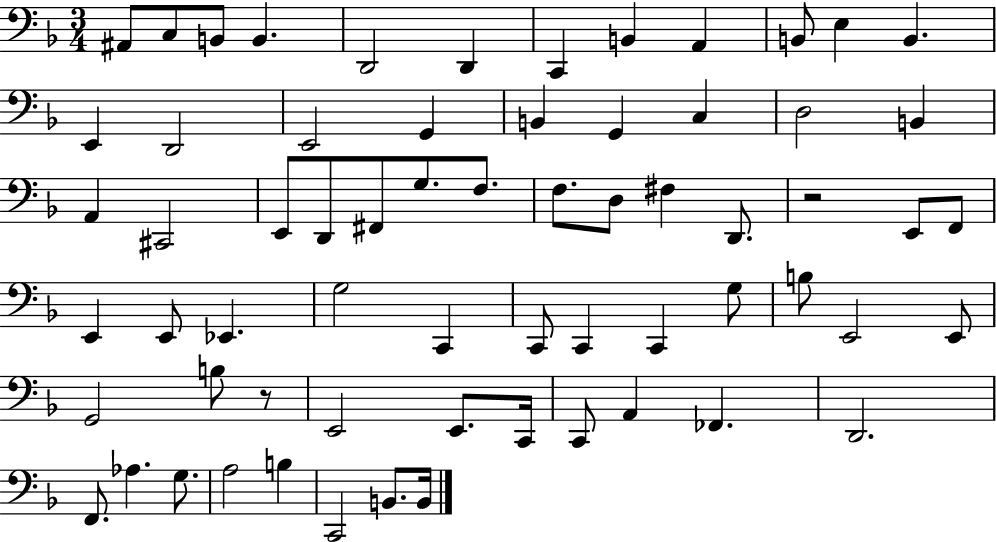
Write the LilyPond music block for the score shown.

{
  \clef bass
  \numericTimeSignature
  \time 3/4
  \key f \major
  ais,8 c8 b,8 b,4. | d,2 d,4 | c,4 b,4 a,4 | b,8 e4 b,4. | \break e,4 d,2 | e,2 g,4 | b,4 g,4 c4 | d2 b,4 | \break a,4 cis,2 | e,8 d,8 fis,8 g8. f8. | f8. d8 fis4 d,8. | r2 e,8 f,8 | \break e,4 e,8 ees,4. | g2 c,4 | c,8 c,4 c,4 g8 | b8 e,2 e,8 | \break g,2 b8 r8 | e,2 e,8. c,16 | c,8 a,4 fes,4. | d,2. | \break f,8. aes4. g8. | a2 b4 | c,2 b,8. b,16 | \bar "|."
}